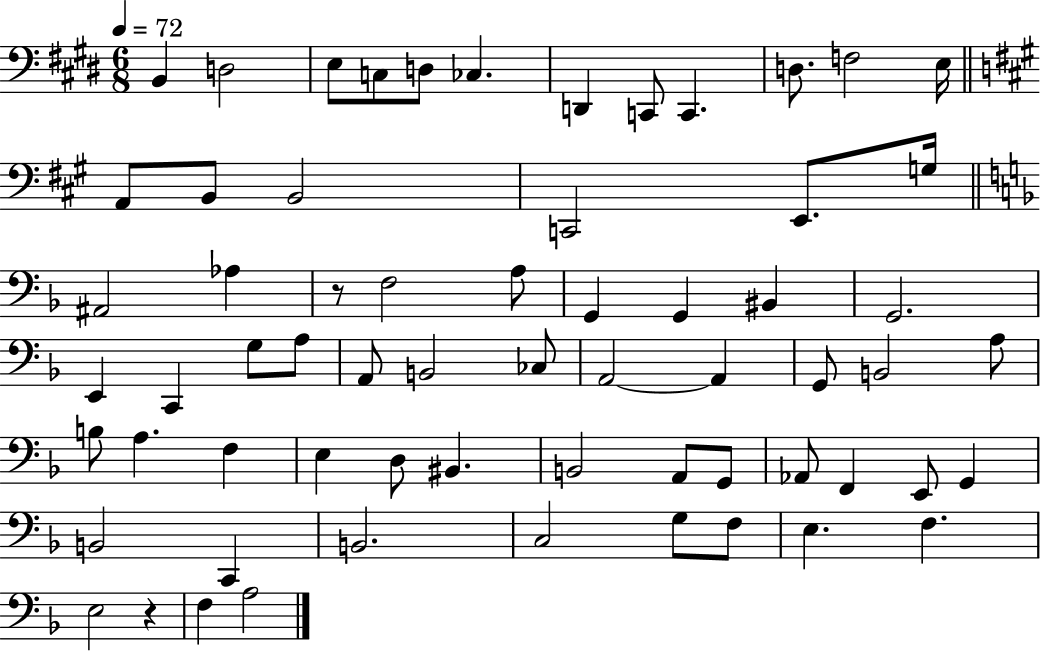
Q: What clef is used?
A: bass